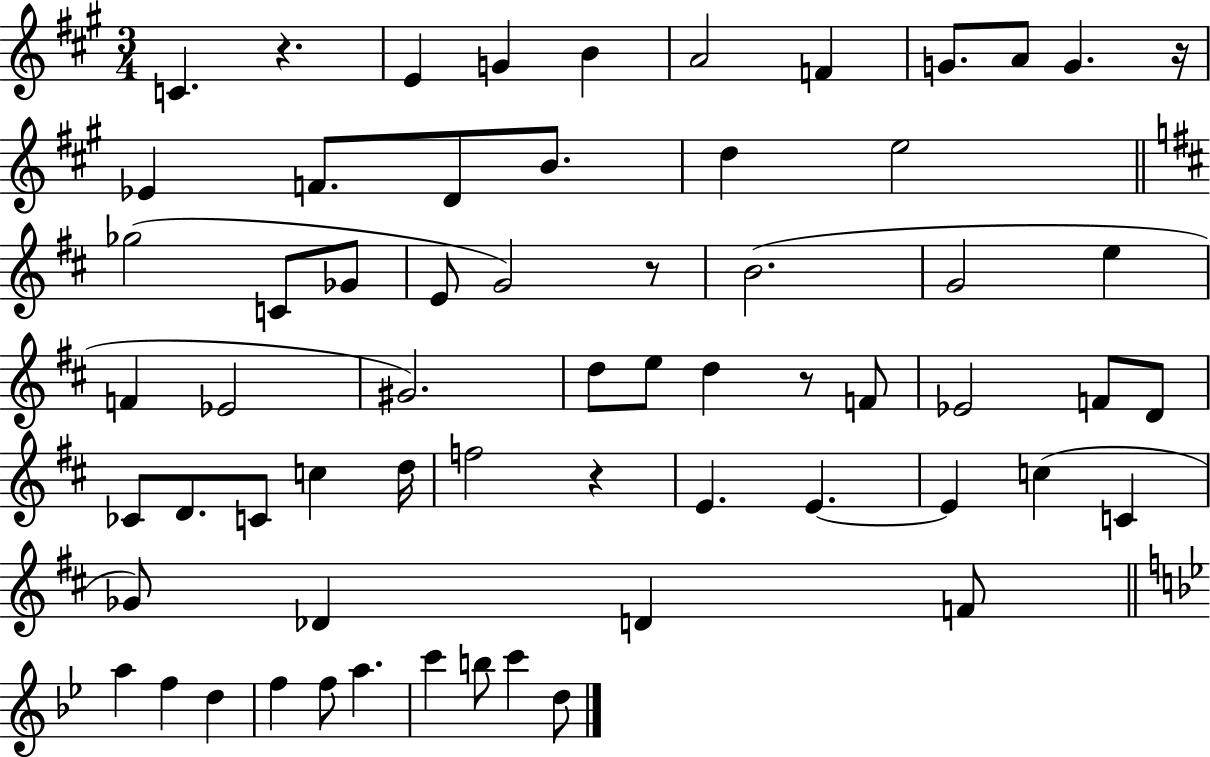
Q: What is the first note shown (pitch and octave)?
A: C4